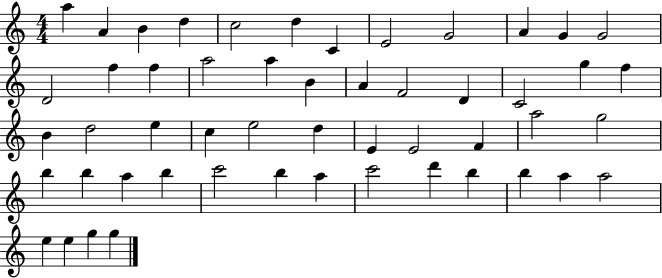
{
  \clef treble
  \numericTimeSignature
  \time 4/4
  \key c \major
  a''4 a'4 b'4 d''4 | c''2 d''4 c'4 | e'2 g'2 | a'4 g'4 g'2 | \break d'2 f''4 f''4 | a''2 a''4 b'4 | a'4 f'2 d'4 | c'2 g''4 f''4 | \break b'4 d''2 e''4 | c''4 e''2 d''4 | e'4 e'2 f'4 | a''2 g''2 | \break b''4 b''4 a''4 b''4 | c'''2 b''4 a''4 | c'''2 d'''4 b''4 | b''4 a''4 a''2 | \break e''4 e''4 g''4 g''4 | \bar "|."
}